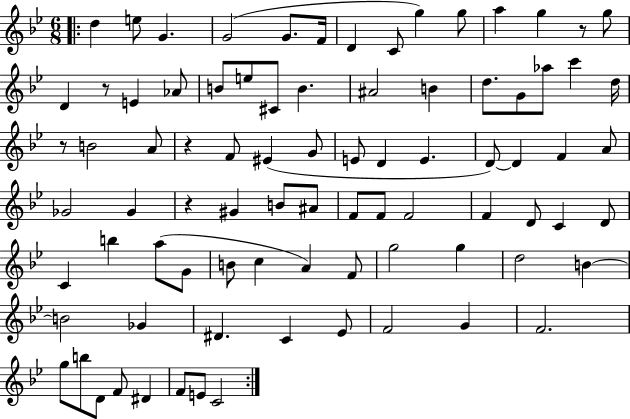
D5/q E5/e G4/q. G4/h G4/e. F4/s D4/q C4/e G5/q G5/e A5/q G5/q R/e G5/e D4/q R/e E4/q Ab4/e B4/e E5/e C#4/e B4/q. A#4/h B4/q D5/e. G4/e Ab5/e C6/q D5/s R/e B4/h A4/e R/q F4/e E#4/q G4/e E4/e D4/q E4/q. D4/e D4/q F4/q A4/e Gb4/h Gb4/q R/q G#4/q B4/e A#4/e F4/e F4/e F4/h F4/q D4/e C4/q D4/e C4/q B5/q A5/e G4/e B4/e C5/q A4/q F4/e G5/h G5/q D5/h B4/q B4/h Gb4/q D#4/q. C4/q Eb4/e F4/h G4/q F4/h. G5/e B5/e D4/e F4/e D#4/q F4/e E4/e C4/h